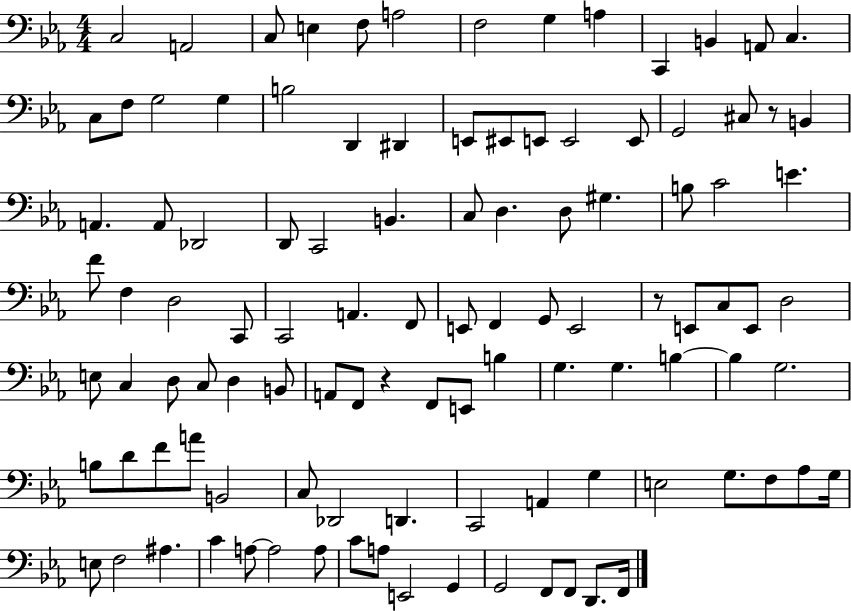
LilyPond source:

{
  \clef bass
  \numericTimeSignature
  \time 4/4
  \key ees \major
  c2 a,2 | c8 e4 f8 a2 | f2 g4 a4 | c,4 b,4 a,8 c4. | \break c8 f8 g2 g4 | b2 d,4 dis,4 | e,8 eis,8 e,8 e,2 e,8 | g,2 cis8 r8 b,4 | \break a,4. a,8 des,2 | d,8 c,2 b,4. | c8 d4. d8 gis4. | b8 c'2 e'4. | \break f'8 f4 d2 c,8 | c,2 a,4. f,8 | e,8 f,4 g,8 e,2 | r8 e,8 c8 e,8 d2 | \break e8 c4 d8 c8 d4 b,8 | a,8 f,8 r4 f,8 e,8 b4 | g4. g4. b4~ | b4 g2. | \break b8 d'8 f'8 a'8 b,2 | c8 des,2 d,4. | c,2 a,4 g4 | e2 g8. f8 aes8 g16 | \break e8 f2 ais4. | c'4 a8~ a2 a8 | c'8 a8 e,2 g,4 | g,2 f,8 f,8 d,8. f,16 | \break \bar "|."
}